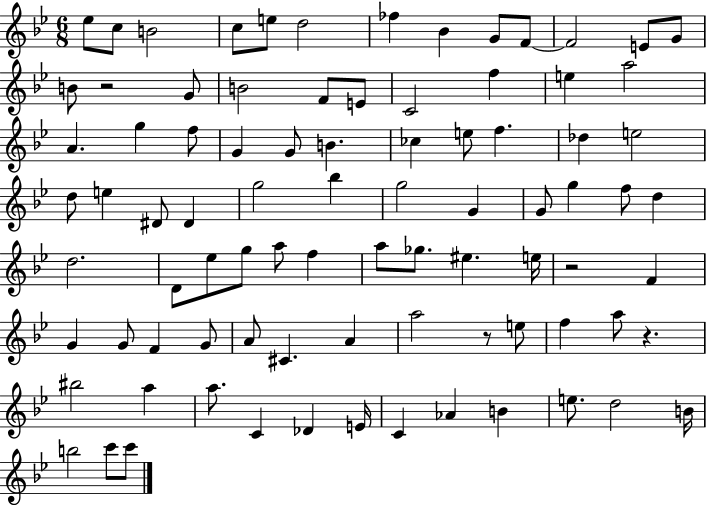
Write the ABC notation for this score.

X:1
T:
M:6/8
L:1/8
K:Bb
e c =B4 | c =e d4 | _f2 B2 G =F- | F4 =E G |
=B z4 G | =B4 F =E | C4 f2 | =e2 a4 |
A3 g2 f | G2 G =B3 | _c2 =e f3 | _d2 =e4 |
d =e2 ^D ^D2 | g4 b2 | g4 G2 | G g2 f d2 |
d6 | D e g a f2 | a _g3/2 ^e3 =e/2 | z4 F2 |
G2 G F2 G | A ^C3 A2 | a4 z =e | f2 a z3 |
^b4 a2 | a3/2 C2 _D2 =E/2 | C2 _A2 =B2 | =e3/2 d4 =B/2 |
=b4 c' c' |]